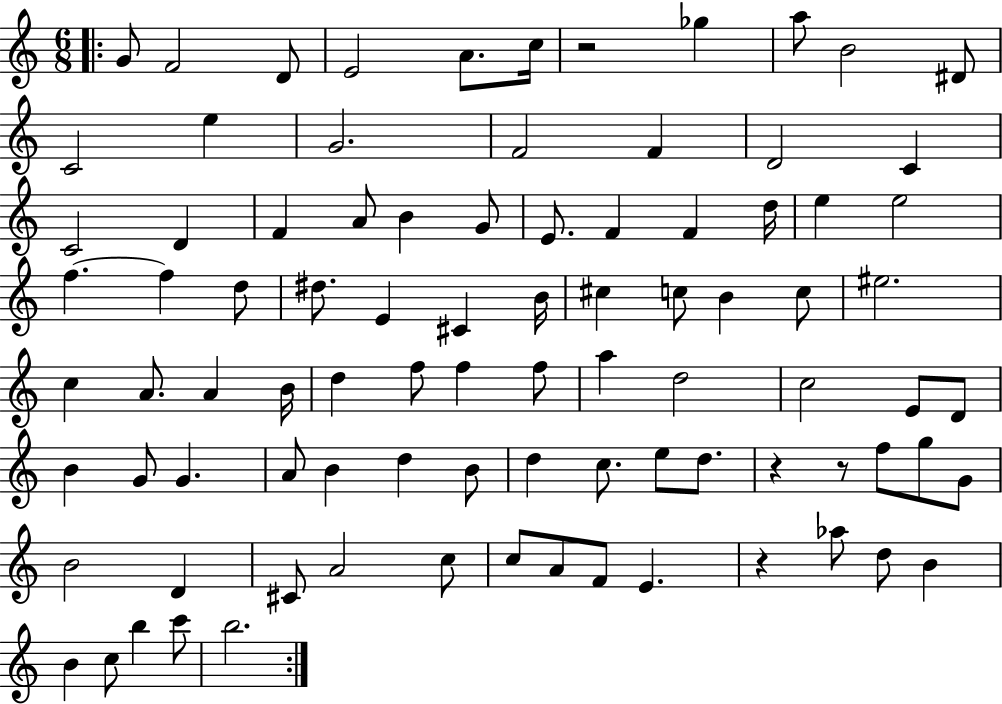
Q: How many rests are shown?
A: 4